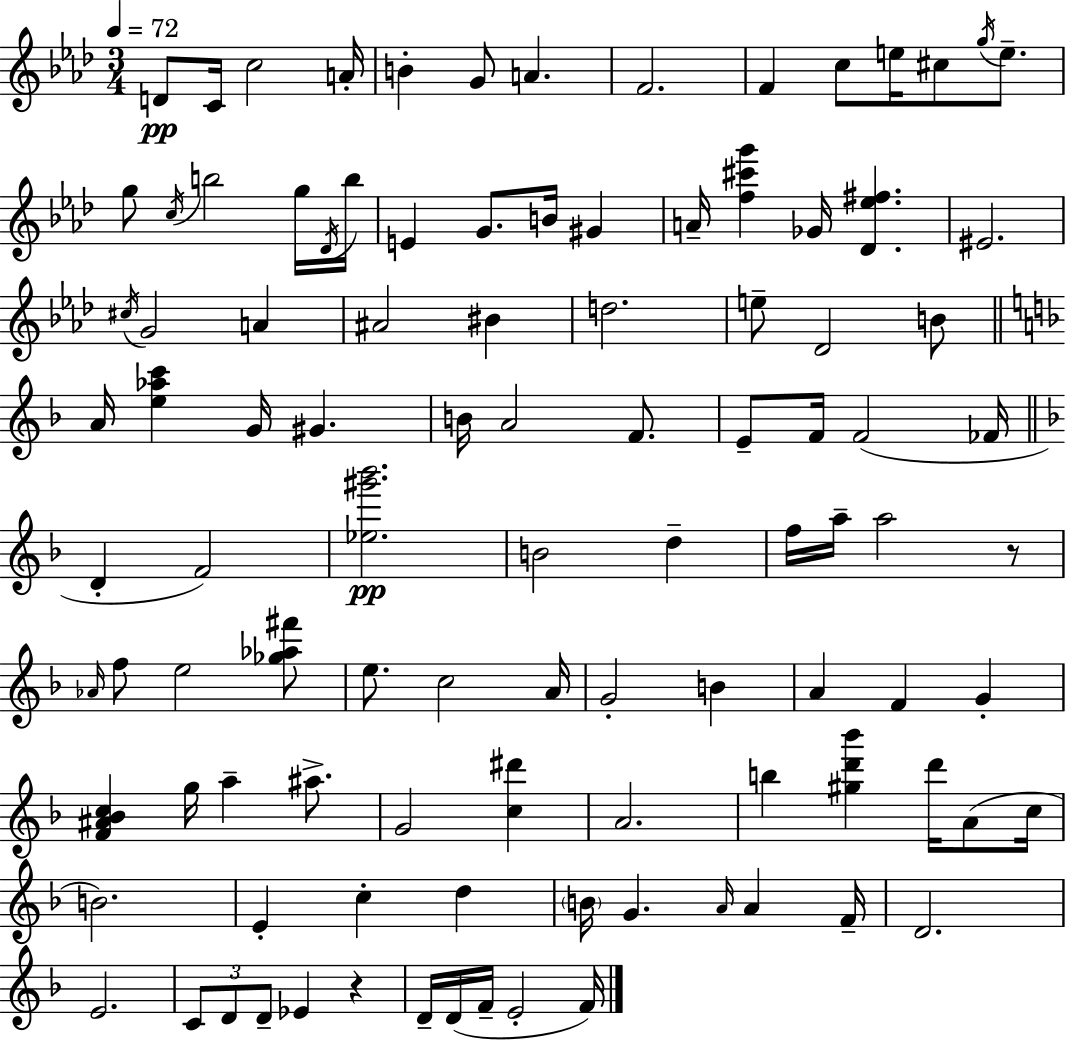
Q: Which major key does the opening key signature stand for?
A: Ab major